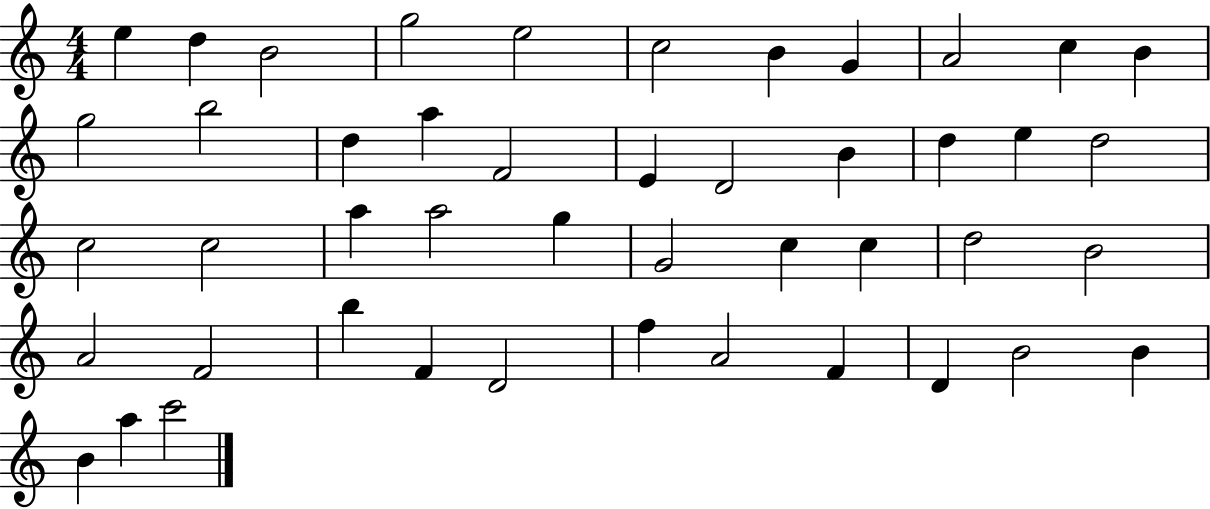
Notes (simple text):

E5/q D5/q B4/h G5/h E5/h C5/h B4/q G4/q A4/h C5/q B4/q G5/h B5/h D5/q A5/q F4/h E4/q D4/h B4/q D5/q E5/q D5/h C5/h C5/h A5/q A5/h G5/q G4/h C5/q C5/q D5/h B4/h A4/h F4/h B5/q F4/q D4/h F5/q A4/h F4/q D4/q B4/h B4/q B4/q A5/q C6/h